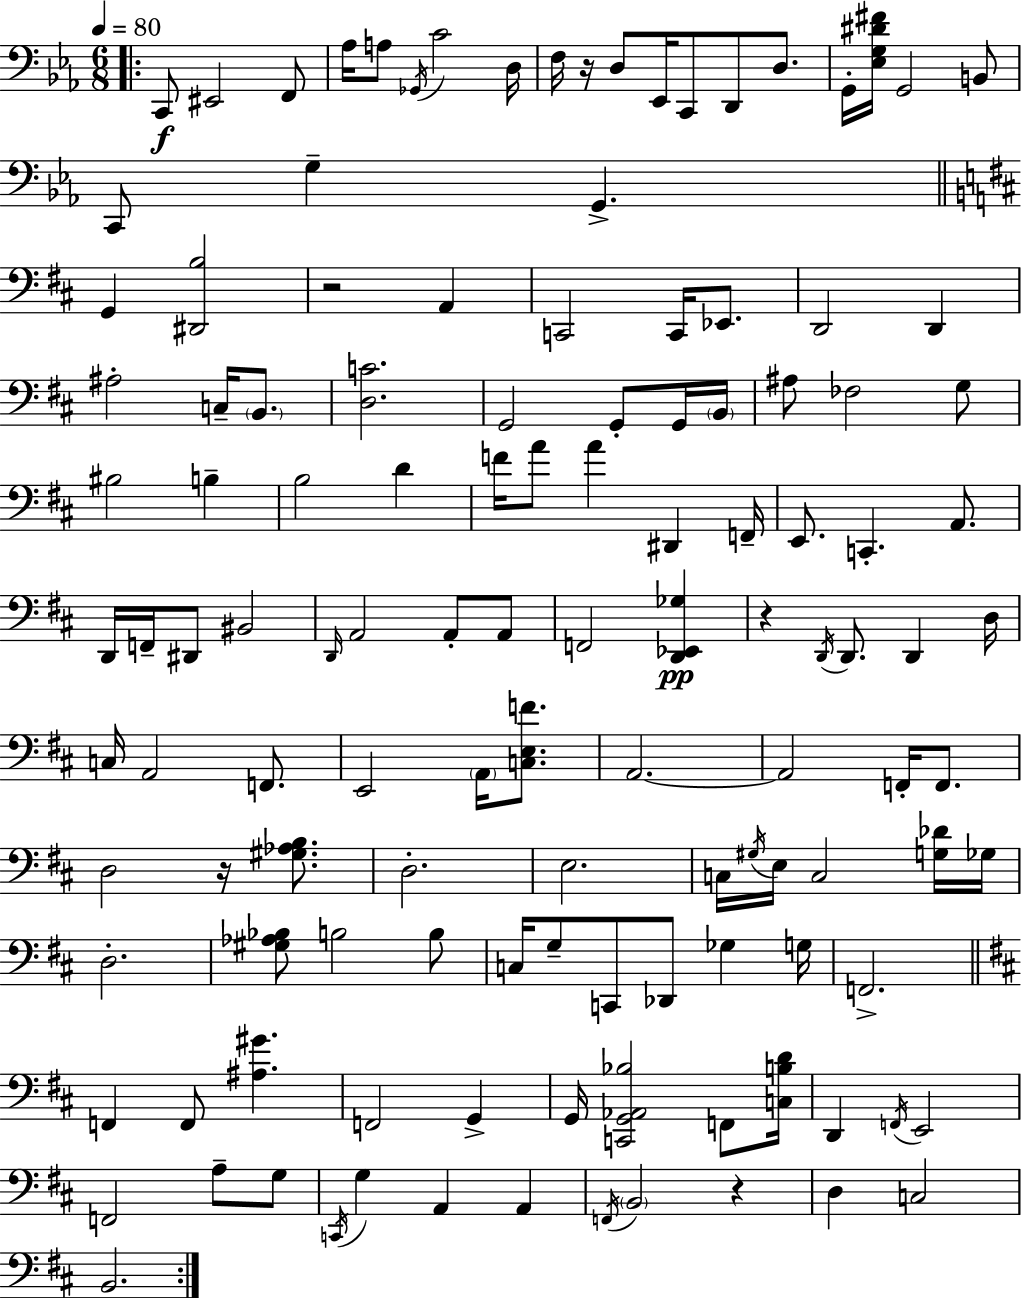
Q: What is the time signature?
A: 6/8